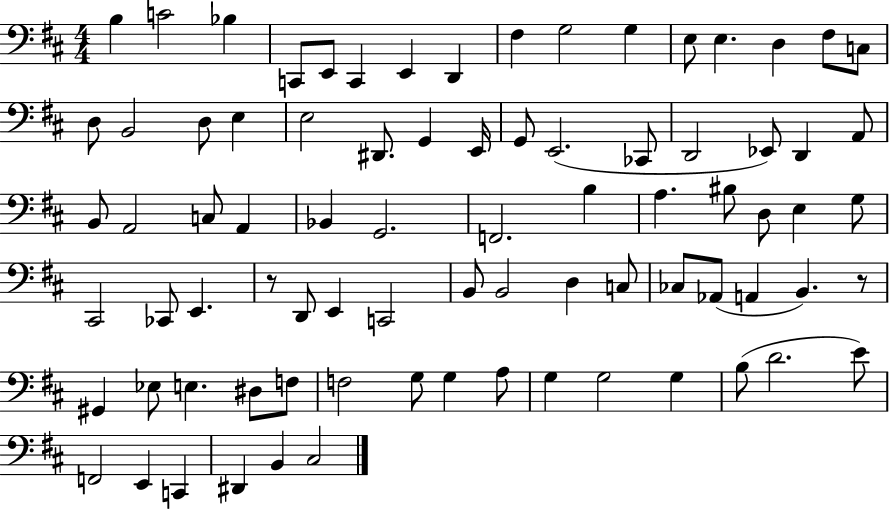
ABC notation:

X:1
T:
M:4/4
L:1/8
K:D clef=bass
B,2 =C4 _B,2 | =C,, E,, =C,,2 E,,2 D,,2 | F,2 G,4 G,2 | E, E,3 D,2 F, =C, |
D, B,,4 D, E,2 | E,4 ^D,,3/2 G,,2 E,,/2 | G,, (E,,6 _C,, | D,,4 _E,,) D,,2 A,, |
B,, A,,4 =C, A,,2 | _B,,2 G,,6 | =F,,6 B,2 | A,3 ^B, D, E,2 G, |
C,,4 _C,, E,,3 | z D,, E,,2 =C,,4 | B,, B,,4 D,2 =C, | _C, (_A,, =A,,2 B,,3) z |
^G,,2 _E, =E,3 ^D, =F, | =F,4 G, G,2 A, | G,2 G,4 G,2 | (B, D6 E) |
=F,,4 E,,2 =C,,2 | ^D,,2 B,,2 C,4 |]